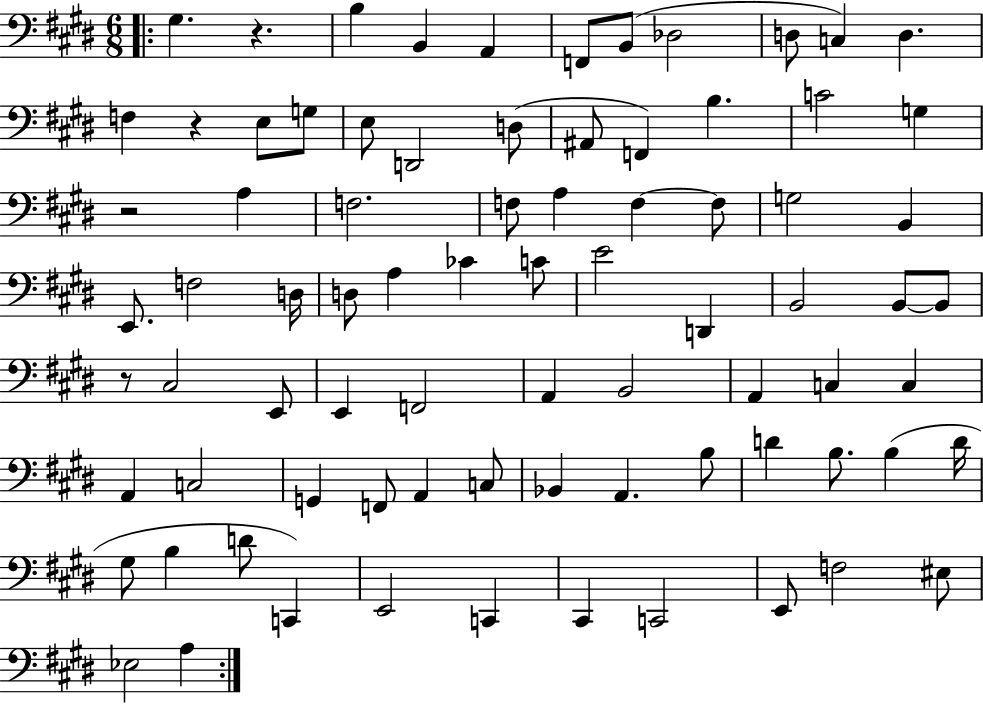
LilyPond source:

{
  \clef bass
  \numericTimeSignature
  \time 6/8
  \key e \major
  \repeat volta 2 { \bar ".|:" gis4. r4. | b4 b,4 a,4 | f,8 b,8( des2 | d8 c4) d4. | \break f4 r4 e8 g8 | e8 d,2 d8( | ais,8 f,4) b4. | c'2 g4 | \break r2 a4 | f2. | f8 a4 f4~ f8 | g2 b,4 | \break e,8. f2 d16 | d8 a4 ces'4 c'8 | e'2 d,4 | b,2 b,8~ b,8 | \break r8 cis2 e,8 | e,4 f,2 | a,4 b,2 | a,4 c4 c4 | \break a,4 c2 | g,4 f,8 a,4 c8 | bes,4 a,4. b8 | d'4 b8. b4( d'16 | \break gis8 b4 d'8 c,4) | e,2 c,4 | cis,4 c,2 | e,8 f2 eis8 | \break ees2 a4 | }
}